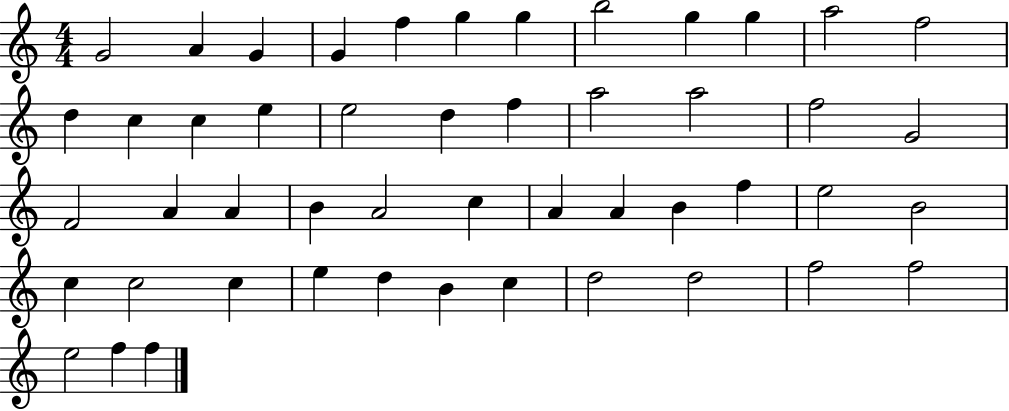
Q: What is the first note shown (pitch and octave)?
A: G4